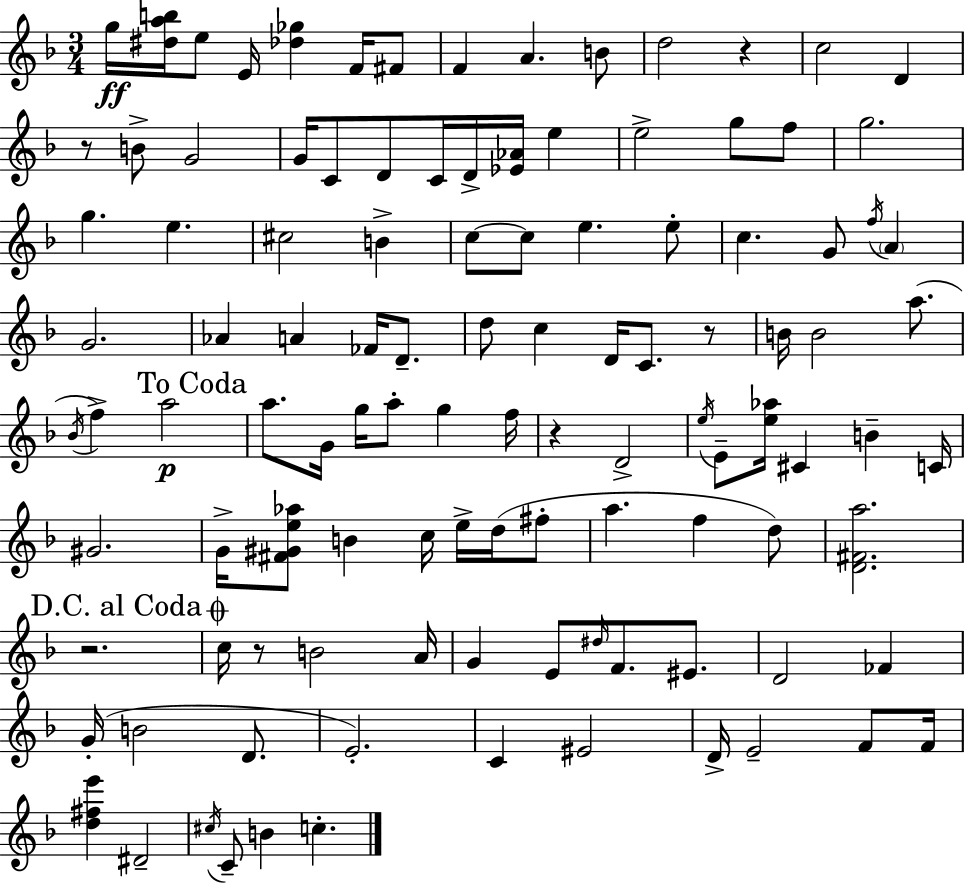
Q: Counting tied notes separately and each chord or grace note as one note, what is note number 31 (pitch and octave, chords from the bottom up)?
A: C5